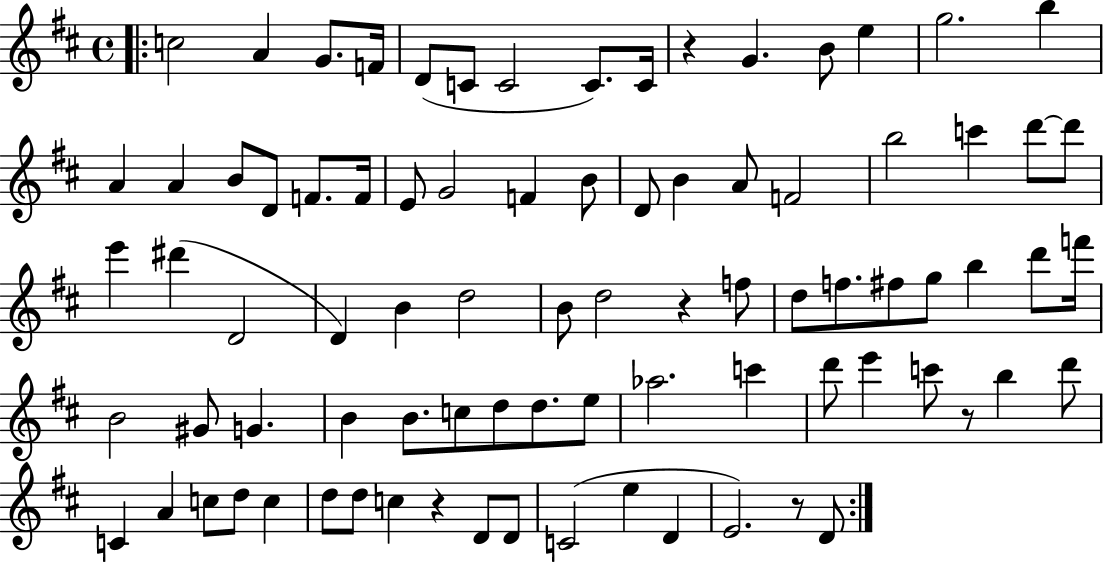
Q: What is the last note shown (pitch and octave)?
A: D4